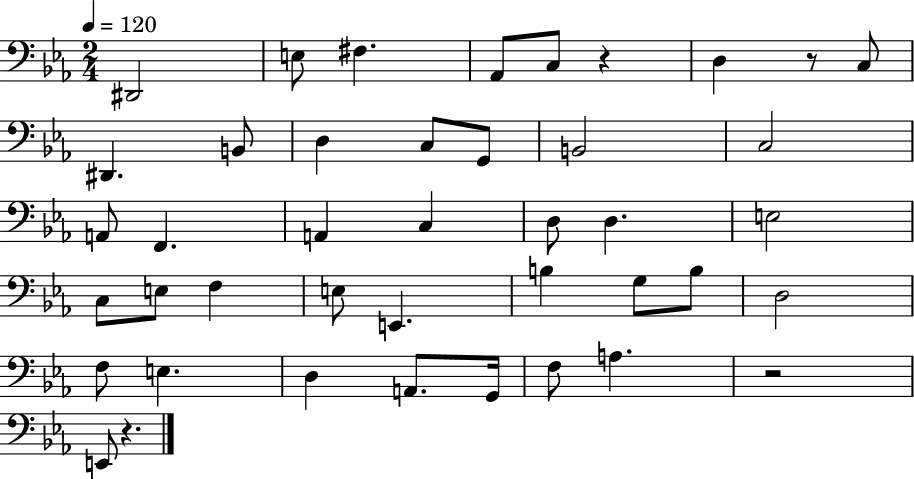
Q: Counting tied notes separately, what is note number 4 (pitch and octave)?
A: Ab2